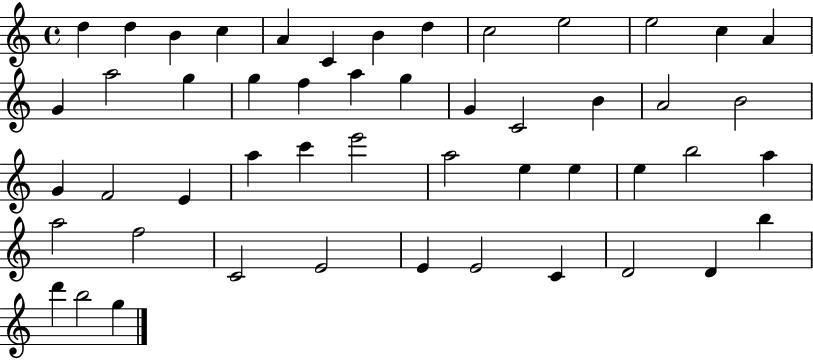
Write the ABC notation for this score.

X:1
T:
M:C
L:1/8
K:C
d2 d2 B2 c2 | A2 C2 B2 d2 | c4 e4 | e4 c2 A2 |
G2 a4 g2 | g2 f2 a2 g2 | G2 C4 B2 | A4 B4 |
G2 F4 E2 | a2 c'2 e'4 | a4 e2 e2 | e2 b4 a2 |
a4 f4 | C4 E4 | E2 E4 C2 | D4 D2 b2 |
d'2 b4 g2 |]